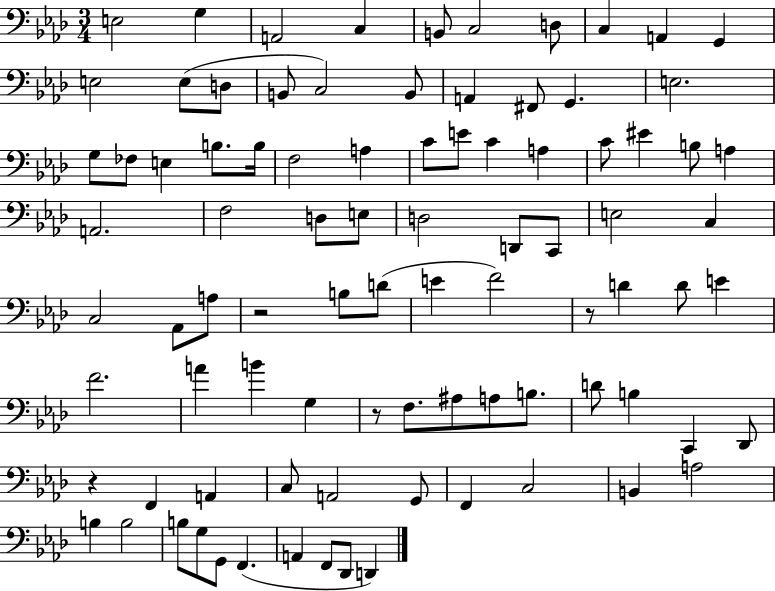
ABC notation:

X:1
T:
M:3/4
L:1/8
K:Ab clef=bass
=E,4 G,2 | =A,,4 C,2 | =B,, C,4 =D, | C,2 =A,,2 G,,2 |
=E,4 (=E, =D, | =B,, C,4) =B,, | =A,,2 ^F,, G,,3 | =E,6 |
G, _F, =E,2 =B,3/2 =B,/2 | F,4 =A,2 | C =E C2 =A,2 | C ^E2 =B, =A,2 |
=A,,6 | F,4 =D, =E, | =D,4 =D,, C,, | =E,4 C,2 |
C,4 A,, =A, | z4 =B, (=D | =E2 F4) | z =D2 =D =E2 |
F6 | =A2 =B2 G,2 | z F,3/2 ^A, =A, =B,3/2 | =D =B,2 C,,2 _D,, |
z2 F,,2 =A,,2 | C, =A,,4 G,, | F,,2 C,4 | =B,,2 =A,4 |
=B,2 =B,4 | =B, G, G,, (F,,3 | =A,,2 F,, D,, =D,,2) |]